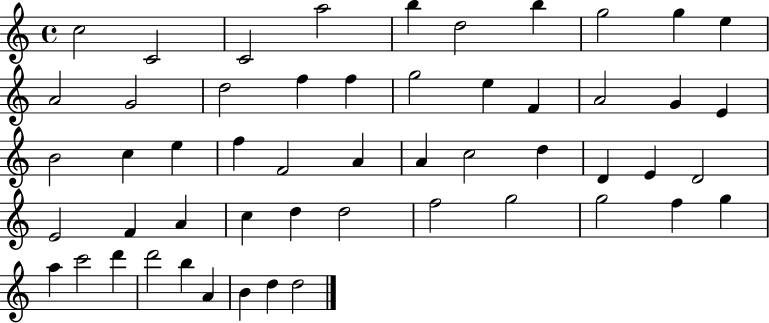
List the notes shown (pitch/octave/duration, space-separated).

C5/h C4/h C4/h A5/h B5/q D5/h B5/q G5/h G5/q E5/q A4/h G4/h D5/h F5/q F5/q G5/h E5/q F4/q A4/h G4/q E4/q B4/h C5/q E5/q F5/q F4/h A4/q A4/q C5/h D5/q D4/q E4/q D4/h E4/h F4/q A4/q C5/q D5/q D5/h F5/h G5/h G5/h F5/q G5/q A5/q C6/h D6/q D6/h B5/q A4/q B4/q D5/q D5/h